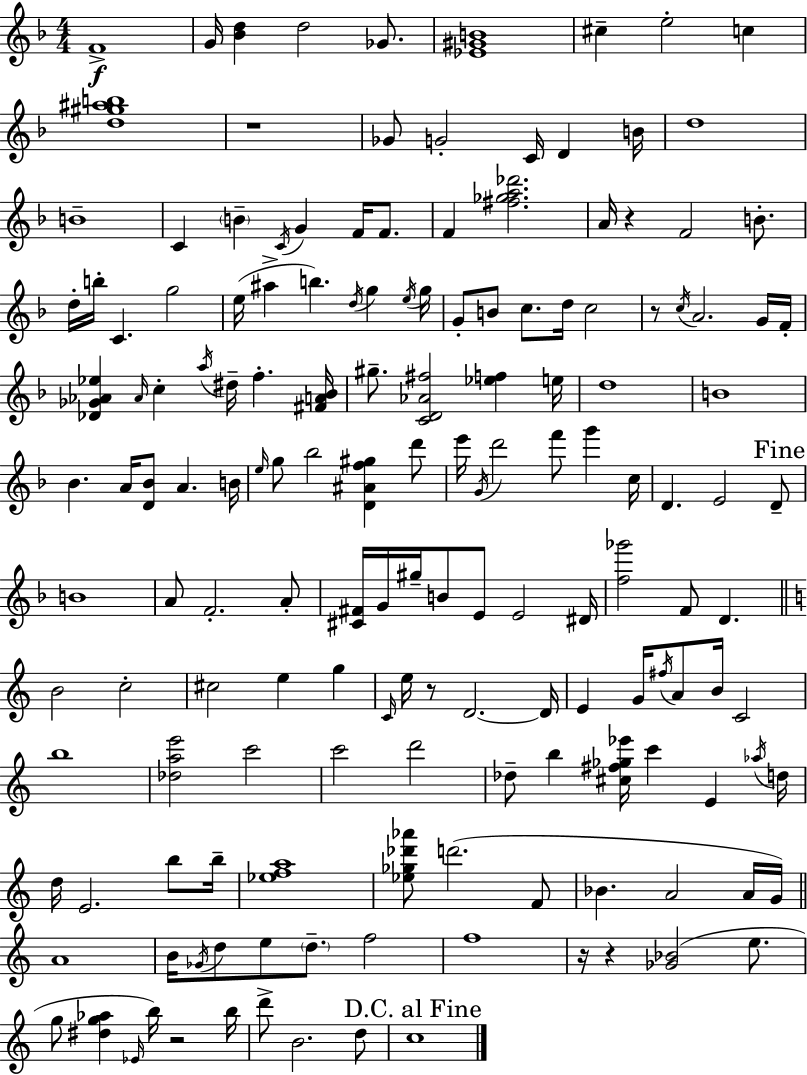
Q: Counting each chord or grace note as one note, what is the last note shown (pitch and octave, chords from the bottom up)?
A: C5